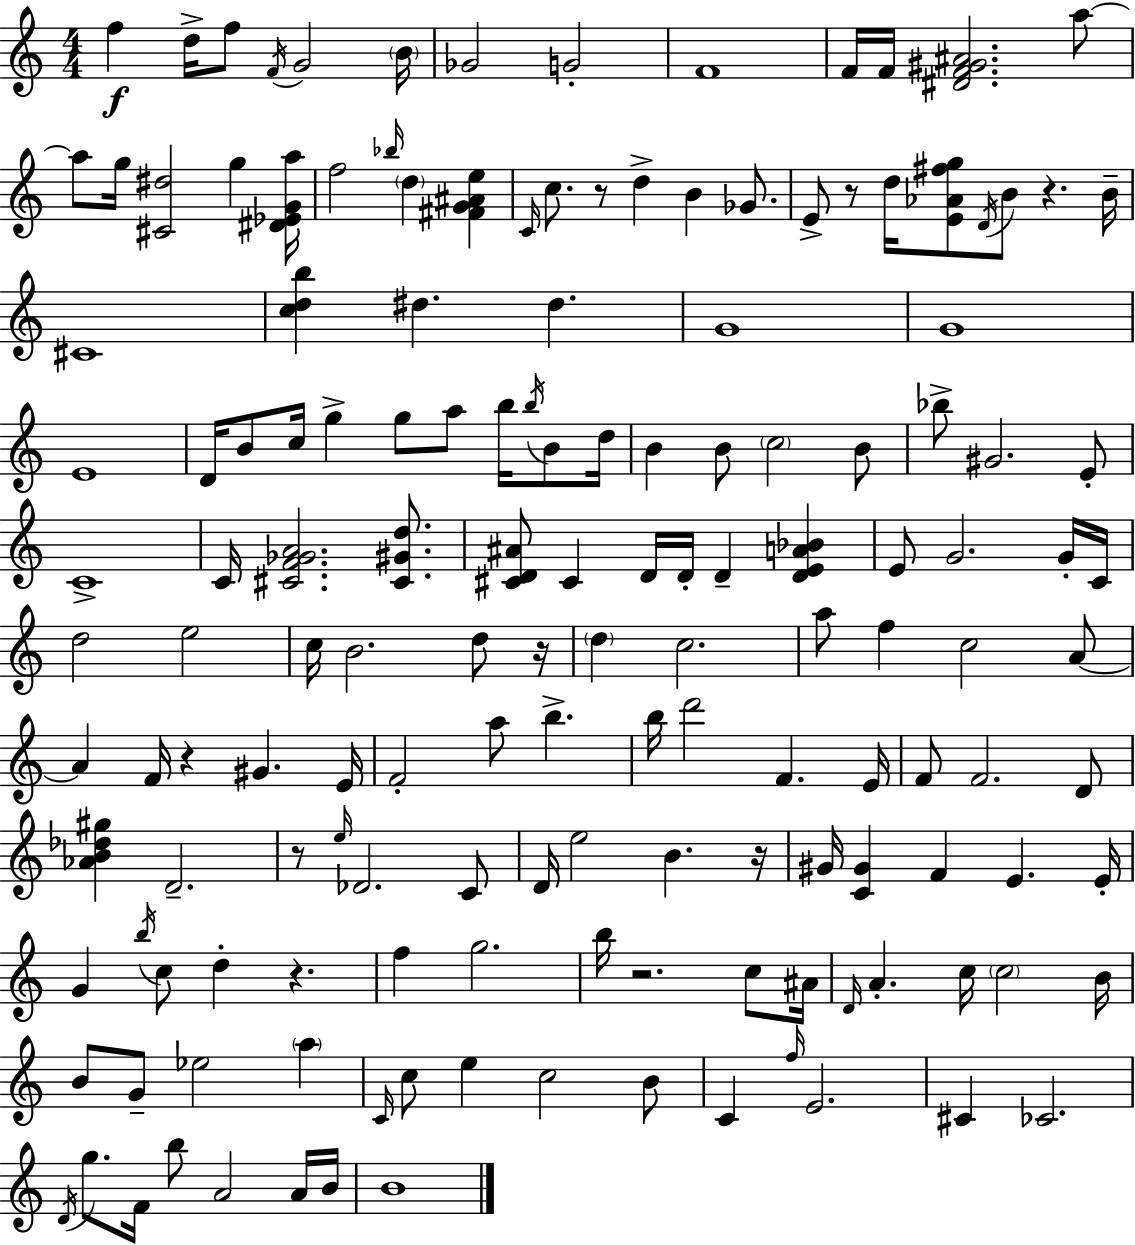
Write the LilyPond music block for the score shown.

{
  \clef treble
  \numericTimeSignature
  \time 4/4
  \key c \major
  f''4\f d''16-> f''8 \acciaccatura { f'16 } g'2 \parenthesize b'16 | ges'2 g'2-. | f'1 | f'16 f'16 <dis' f' gis' ais'>2. a''8~ | \break a''8 g''16 <cis' dis''>2 g''4 <dis' ees' g' a''>16 | f''2 \grace { bes''16 } \parenthesize d''4 <fis' g' ais' e''>4 | \grace { c'16 } c''8. r8 d''4-> b'4 ges'8. | e'8-> r8 d''16 <e' aes' fis'' g''>8 \acciaccatura { d'16 } b'8 r4. b'16-- | \break cis'1 | <c'' d'' b''>4 dis''4. dis''4. | g'1 | g'1 | \break e'1 | d'16 b'8 c''16 g''4-> g''8 a''8 b''16 \acciaccatura { b''16 } b'8 d''16 | b'4 b'8 \parenthesize c''2 b'8 | bes''8-> gis'2. e'8-. | \break c'1-> | c'16 <cis' f' ges' a'>2. <cis' gis' d''>8. | <cis' d' ais'>8 cis'4 d'16 d'16-. d'4-- <d' e' a' bes'>4 | e'8 g'2. g'16-. c'16 | \break d''2 e''2 | c''16 b'2. d''8 r16 | \parenthesize d''4 c''2. | a''8 f''4 c''2 a'8~ | \break a'4 f'16 r4 gis'4. e'16 | f'2-. a''8 b''4.-> | b''16 d'''2 f'4. e'16 | f'8 f'2. d'8 | \break <aes' b' des'' gis''>4 d'2.-- | r8 \grace { e''16 } des'2. c'8 | d'16 e''2 b'4. r16 | gis'16 <c' gis'>4 f'4 e'4. e'16-. | \break g'4 \acciaccatura { b''16 } c''8 d''4-. r4. | f''4 g''2. | b''16 r2. c''8 ais'16 | \grace { d'16 } a'4.-. c''16 \parenthesize c''2 b'16 | \break b'8 g'8-- ees''2 \parenthesize a''4 | \grace { c'16 } c''8 e''4 c''2 b'8 | c'4 \grace { f''16 } e'2. | cis'4 ces'2. | \break \acciaccatura { d'16 } g''8. f'16 b''8 a'2 a'16 b'16 | b'1 | \bar "|."
}